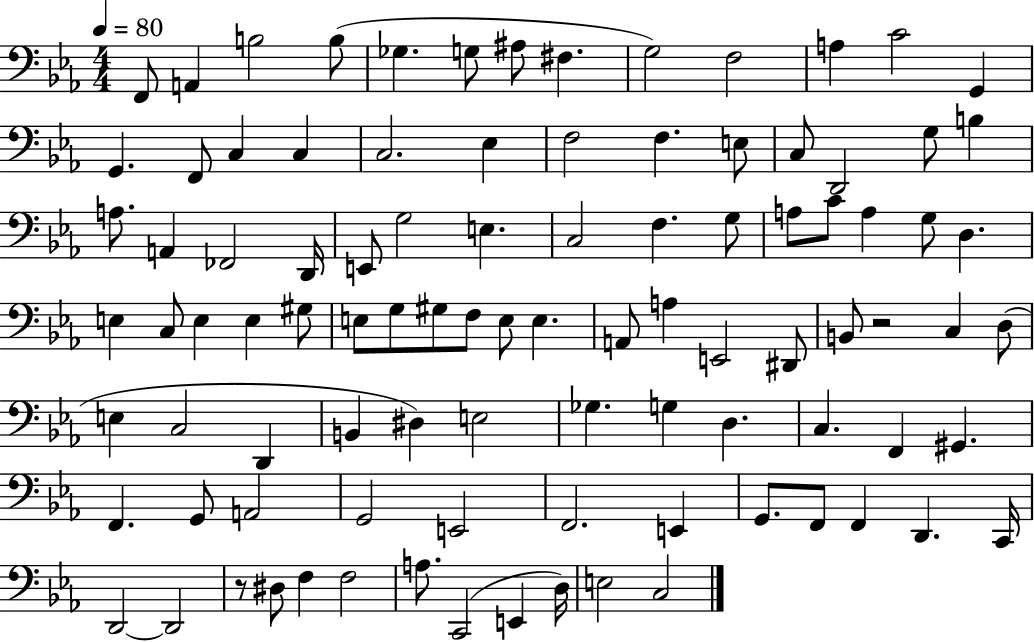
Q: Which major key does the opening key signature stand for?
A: Eb major